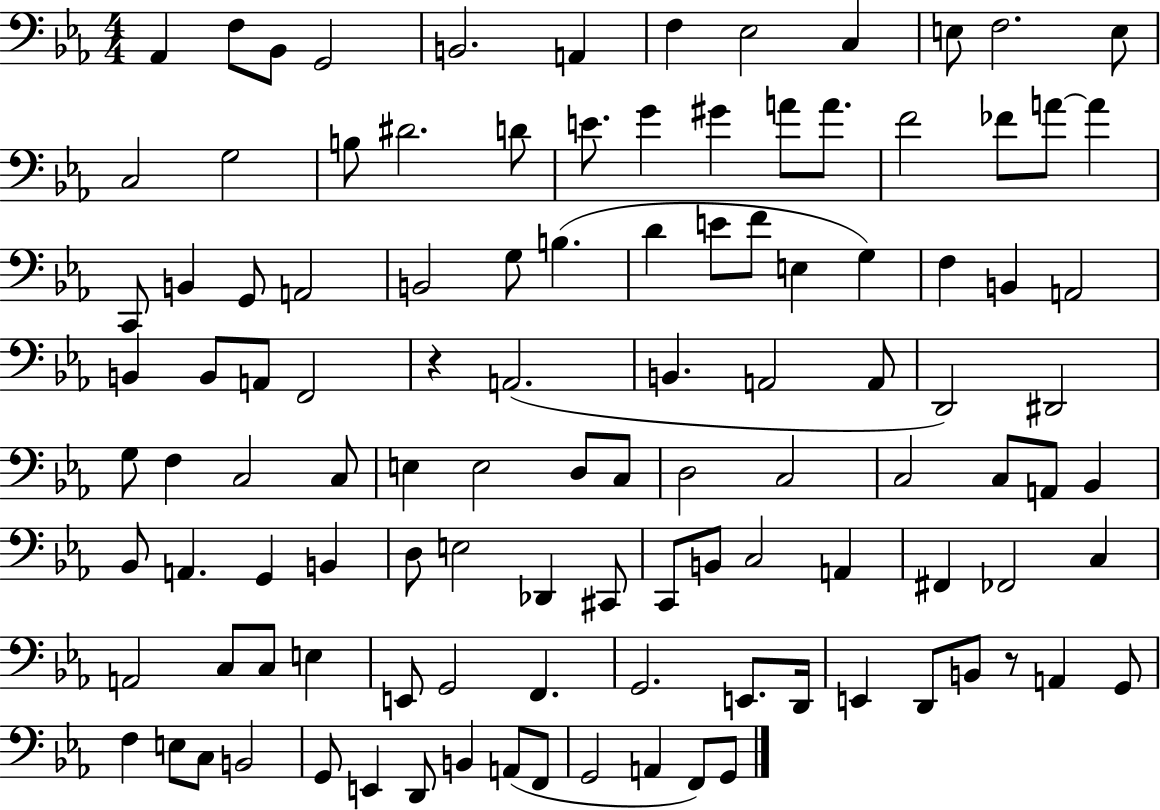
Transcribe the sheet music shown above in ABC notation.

X:1
T:
M:4/4
L:1/8
K:Eb clef=bass
A,,2 F, B,, G,,4 | =B,,6 =A,,2 | F,2 E,4 C,2 | =E, F,6 =E, |
C,4 G,4 | =B, ^D6 =D | =E3/2 G2 ^G2 =A =A3/2 | F4 _F =A- =A2 |
C,, =B,,2 G,, =A,,4 | =B,,4 G, (=B,3 | D2 =E F =E,2 G,2) | F,2 =B,,2 =A,,4 |
=B,,2 =B,, =A,, F,,4 | z2 (=A,,6 | =B,,3 =A,,4 =A,, | D,,4) ^D,,4 |
G, F,2 C,4 C, | =E,2 =E,4 D, C, | D,4 C,4 | C,4 C, =A,, B,,2 |
B,, =A,,3 G,,2 =B,,2 | D, =E,4 _D,,2 ^C,, | C,, =B,, C,4 =A,,2 | ^F,,2 _F,,4 C,2 |
=A,,4 C, C, =E,2 | =E,, G,,4 F,,3 | G,,6 =E,,3/2 D,,/2 | =E,,2 D,, =B,, z =A,,2 G,, |
F,2 =E, C, =B,,4 | G,, =E,,2 D,, =B,,2 (=A,, F,, | G,,4 =A,,2 F,,) G,, |]